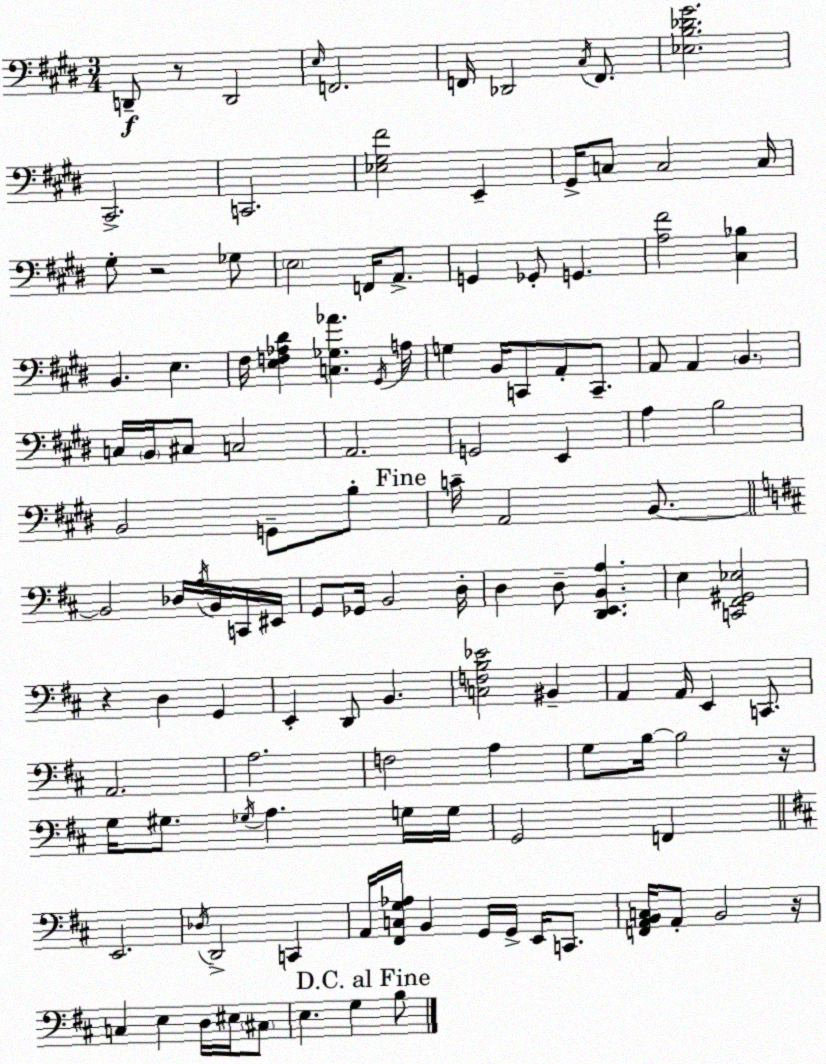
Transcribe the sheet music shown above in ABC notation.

X:1
T:
M:3/4
L:1/8
K:E clef=bass
!f!!tenuto!=D,, z =D,,4 | {E,/2} =F,,6 | =F,,/2 _D,,4 {/C,/2} =F,,3/2 | [_E,B,_DG]6 |
!accent!C,,6 | =C,,6 | [_E,G,F]4 !tenuto!=E,,2 | !accent!G,,/2 =C, =C,4 =C,/2 |
.G, z4 _G, | E,4 =F,,/2 !accent!A,,3/2 | =G,,2 ._G,, =G,,3 | [A,F]4 [C,_B,]2 |
B,,3 E,3 | F,/2 [E,=F,_A,D]2 [=C,_G,_A]3 {/^G,,/2} =A,/2 | =G,2 B,,/2 =C,, .A,, !tenuto!=C,,3/2 | A,, A,,2 B,,3 |
=C,/2 B,,/2 ^C, =C,4 | A,,6 | =G,,4 E,,2 | A,2 B,4 |
B,,4 !tenuto!=G,, .B, "^Fine"| !tenuto!=C/2 A,,4 B,,3/2- ||
K:Bm clef=bass
B,,4 _D,/2 {/A,/2} B,,/2 =C,,/2 ^E,,/2 | G,, _G,,/2 B,,4 .D,/2 | D,2 !tenuto!D, [D,,E,,B,,A,]3 | E,2 [=C,,F,,^G,,_E,]4 |
z2 D,2 G,,2 | .E,,2 D,, B,,3 | [=C,=F,B,_E]4 !tenuto!^B,,2 | A,,2 A,,/2 E,,2 =C,,3/2 |
A,,6 | A,6 | =F,4 A,2 | G, B,/2- B,4 z/2 |
G,/2 ^G,3/2 {/_G,/2} A,3 =G,/2 =G,/2 | G,,4 =F,,2 ||
K:D clef=bass
E,,6 | {/_D,/2} !accent!=D,,4 =C,,2 | A,,/2 [F,,=C,G,_A,]/2 B,,2 G,,/2 !accent!G,,/2 E,,/2 =C,,3/2 | [=F,,A,,B,,=C,]/2 .A,, B,,4 z/2 |
=C,2 E,2 D,/2 ^E,/2 ^C, | E,3 G,2 B, "^D.C. al Fine"|]